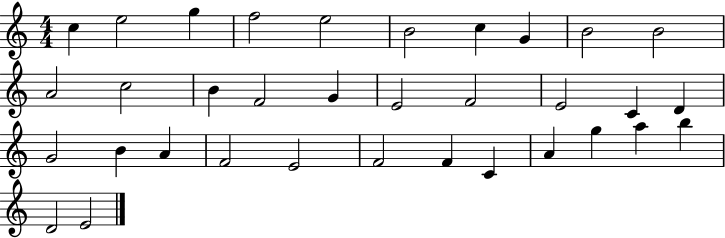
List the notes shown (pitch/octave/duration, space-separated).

C5/q E5/h G5/q F5/h E5/h B4/h C5/q G4/q B4/h B4/h A4/h C5/h B4/q F4/h G4/q E4/h F4/h E4/h C4/q D4/q G4/h B4/q A4/q F4/h E4/h F4/h F4/q C4/q A4/q G5/q A5/q B5/q D4/h E4/h